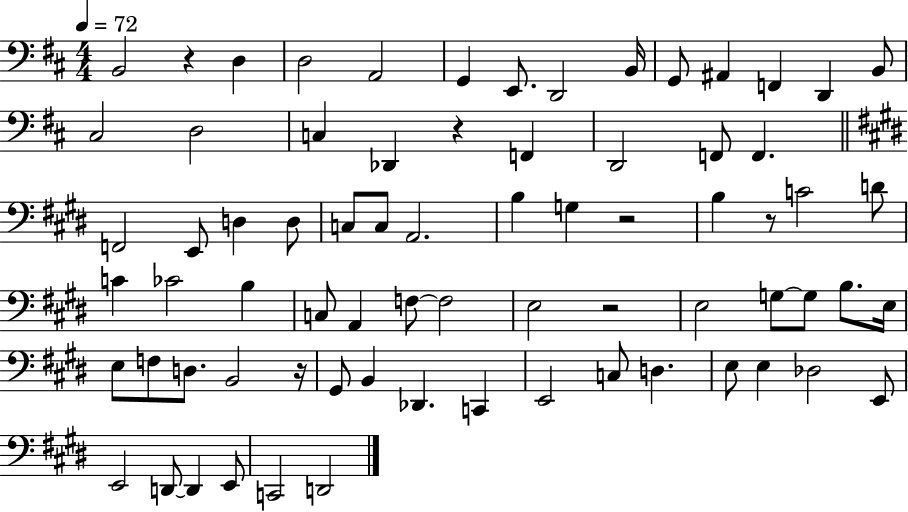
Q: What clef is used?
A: bass